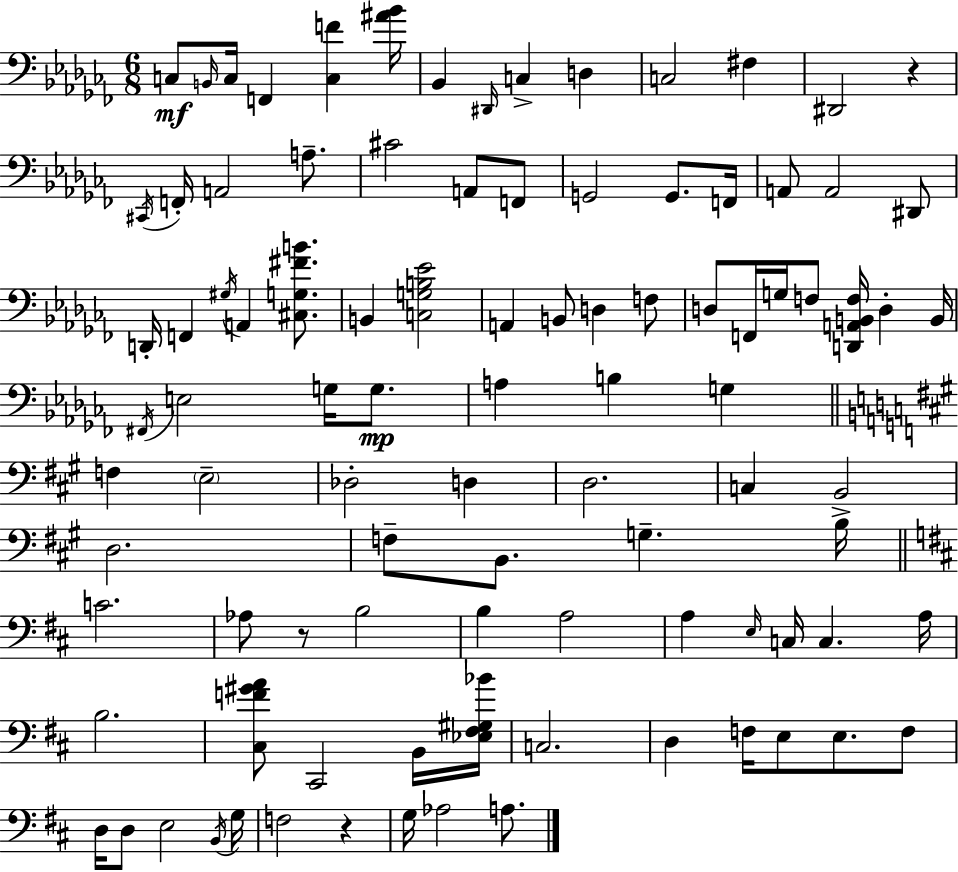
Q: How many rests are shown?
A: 3